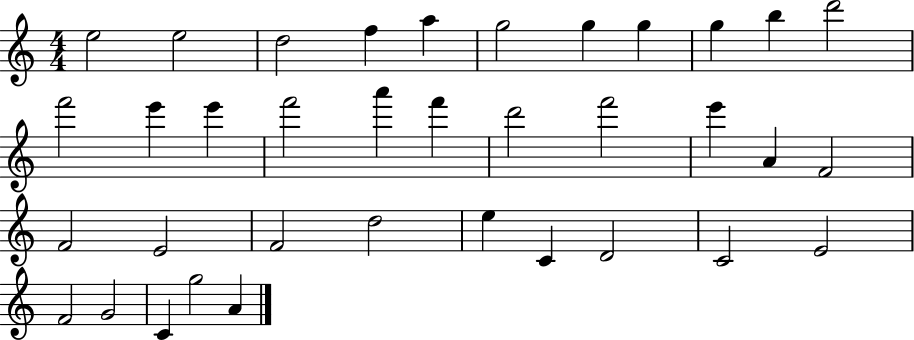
E5/h E5/h D5/h F5/q A5/q G5/h G5/q G5/q G5/q B5/q D6/h F6/h E6/q E6/q F6/h A6/q F6/q D6/h F6/h E6/q A4/q F4/h F4/h E4/h F4/h D5/h E5/q C4/q D4/h C4/h E4/h F4/h G4/h C4/q G5/h A4/q